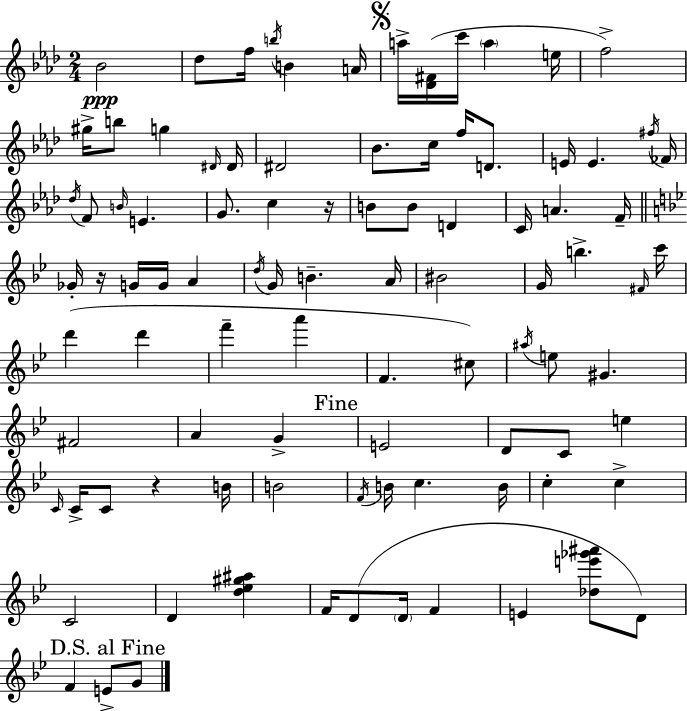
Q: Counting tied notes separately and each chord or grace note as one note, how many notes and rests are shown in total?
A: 94